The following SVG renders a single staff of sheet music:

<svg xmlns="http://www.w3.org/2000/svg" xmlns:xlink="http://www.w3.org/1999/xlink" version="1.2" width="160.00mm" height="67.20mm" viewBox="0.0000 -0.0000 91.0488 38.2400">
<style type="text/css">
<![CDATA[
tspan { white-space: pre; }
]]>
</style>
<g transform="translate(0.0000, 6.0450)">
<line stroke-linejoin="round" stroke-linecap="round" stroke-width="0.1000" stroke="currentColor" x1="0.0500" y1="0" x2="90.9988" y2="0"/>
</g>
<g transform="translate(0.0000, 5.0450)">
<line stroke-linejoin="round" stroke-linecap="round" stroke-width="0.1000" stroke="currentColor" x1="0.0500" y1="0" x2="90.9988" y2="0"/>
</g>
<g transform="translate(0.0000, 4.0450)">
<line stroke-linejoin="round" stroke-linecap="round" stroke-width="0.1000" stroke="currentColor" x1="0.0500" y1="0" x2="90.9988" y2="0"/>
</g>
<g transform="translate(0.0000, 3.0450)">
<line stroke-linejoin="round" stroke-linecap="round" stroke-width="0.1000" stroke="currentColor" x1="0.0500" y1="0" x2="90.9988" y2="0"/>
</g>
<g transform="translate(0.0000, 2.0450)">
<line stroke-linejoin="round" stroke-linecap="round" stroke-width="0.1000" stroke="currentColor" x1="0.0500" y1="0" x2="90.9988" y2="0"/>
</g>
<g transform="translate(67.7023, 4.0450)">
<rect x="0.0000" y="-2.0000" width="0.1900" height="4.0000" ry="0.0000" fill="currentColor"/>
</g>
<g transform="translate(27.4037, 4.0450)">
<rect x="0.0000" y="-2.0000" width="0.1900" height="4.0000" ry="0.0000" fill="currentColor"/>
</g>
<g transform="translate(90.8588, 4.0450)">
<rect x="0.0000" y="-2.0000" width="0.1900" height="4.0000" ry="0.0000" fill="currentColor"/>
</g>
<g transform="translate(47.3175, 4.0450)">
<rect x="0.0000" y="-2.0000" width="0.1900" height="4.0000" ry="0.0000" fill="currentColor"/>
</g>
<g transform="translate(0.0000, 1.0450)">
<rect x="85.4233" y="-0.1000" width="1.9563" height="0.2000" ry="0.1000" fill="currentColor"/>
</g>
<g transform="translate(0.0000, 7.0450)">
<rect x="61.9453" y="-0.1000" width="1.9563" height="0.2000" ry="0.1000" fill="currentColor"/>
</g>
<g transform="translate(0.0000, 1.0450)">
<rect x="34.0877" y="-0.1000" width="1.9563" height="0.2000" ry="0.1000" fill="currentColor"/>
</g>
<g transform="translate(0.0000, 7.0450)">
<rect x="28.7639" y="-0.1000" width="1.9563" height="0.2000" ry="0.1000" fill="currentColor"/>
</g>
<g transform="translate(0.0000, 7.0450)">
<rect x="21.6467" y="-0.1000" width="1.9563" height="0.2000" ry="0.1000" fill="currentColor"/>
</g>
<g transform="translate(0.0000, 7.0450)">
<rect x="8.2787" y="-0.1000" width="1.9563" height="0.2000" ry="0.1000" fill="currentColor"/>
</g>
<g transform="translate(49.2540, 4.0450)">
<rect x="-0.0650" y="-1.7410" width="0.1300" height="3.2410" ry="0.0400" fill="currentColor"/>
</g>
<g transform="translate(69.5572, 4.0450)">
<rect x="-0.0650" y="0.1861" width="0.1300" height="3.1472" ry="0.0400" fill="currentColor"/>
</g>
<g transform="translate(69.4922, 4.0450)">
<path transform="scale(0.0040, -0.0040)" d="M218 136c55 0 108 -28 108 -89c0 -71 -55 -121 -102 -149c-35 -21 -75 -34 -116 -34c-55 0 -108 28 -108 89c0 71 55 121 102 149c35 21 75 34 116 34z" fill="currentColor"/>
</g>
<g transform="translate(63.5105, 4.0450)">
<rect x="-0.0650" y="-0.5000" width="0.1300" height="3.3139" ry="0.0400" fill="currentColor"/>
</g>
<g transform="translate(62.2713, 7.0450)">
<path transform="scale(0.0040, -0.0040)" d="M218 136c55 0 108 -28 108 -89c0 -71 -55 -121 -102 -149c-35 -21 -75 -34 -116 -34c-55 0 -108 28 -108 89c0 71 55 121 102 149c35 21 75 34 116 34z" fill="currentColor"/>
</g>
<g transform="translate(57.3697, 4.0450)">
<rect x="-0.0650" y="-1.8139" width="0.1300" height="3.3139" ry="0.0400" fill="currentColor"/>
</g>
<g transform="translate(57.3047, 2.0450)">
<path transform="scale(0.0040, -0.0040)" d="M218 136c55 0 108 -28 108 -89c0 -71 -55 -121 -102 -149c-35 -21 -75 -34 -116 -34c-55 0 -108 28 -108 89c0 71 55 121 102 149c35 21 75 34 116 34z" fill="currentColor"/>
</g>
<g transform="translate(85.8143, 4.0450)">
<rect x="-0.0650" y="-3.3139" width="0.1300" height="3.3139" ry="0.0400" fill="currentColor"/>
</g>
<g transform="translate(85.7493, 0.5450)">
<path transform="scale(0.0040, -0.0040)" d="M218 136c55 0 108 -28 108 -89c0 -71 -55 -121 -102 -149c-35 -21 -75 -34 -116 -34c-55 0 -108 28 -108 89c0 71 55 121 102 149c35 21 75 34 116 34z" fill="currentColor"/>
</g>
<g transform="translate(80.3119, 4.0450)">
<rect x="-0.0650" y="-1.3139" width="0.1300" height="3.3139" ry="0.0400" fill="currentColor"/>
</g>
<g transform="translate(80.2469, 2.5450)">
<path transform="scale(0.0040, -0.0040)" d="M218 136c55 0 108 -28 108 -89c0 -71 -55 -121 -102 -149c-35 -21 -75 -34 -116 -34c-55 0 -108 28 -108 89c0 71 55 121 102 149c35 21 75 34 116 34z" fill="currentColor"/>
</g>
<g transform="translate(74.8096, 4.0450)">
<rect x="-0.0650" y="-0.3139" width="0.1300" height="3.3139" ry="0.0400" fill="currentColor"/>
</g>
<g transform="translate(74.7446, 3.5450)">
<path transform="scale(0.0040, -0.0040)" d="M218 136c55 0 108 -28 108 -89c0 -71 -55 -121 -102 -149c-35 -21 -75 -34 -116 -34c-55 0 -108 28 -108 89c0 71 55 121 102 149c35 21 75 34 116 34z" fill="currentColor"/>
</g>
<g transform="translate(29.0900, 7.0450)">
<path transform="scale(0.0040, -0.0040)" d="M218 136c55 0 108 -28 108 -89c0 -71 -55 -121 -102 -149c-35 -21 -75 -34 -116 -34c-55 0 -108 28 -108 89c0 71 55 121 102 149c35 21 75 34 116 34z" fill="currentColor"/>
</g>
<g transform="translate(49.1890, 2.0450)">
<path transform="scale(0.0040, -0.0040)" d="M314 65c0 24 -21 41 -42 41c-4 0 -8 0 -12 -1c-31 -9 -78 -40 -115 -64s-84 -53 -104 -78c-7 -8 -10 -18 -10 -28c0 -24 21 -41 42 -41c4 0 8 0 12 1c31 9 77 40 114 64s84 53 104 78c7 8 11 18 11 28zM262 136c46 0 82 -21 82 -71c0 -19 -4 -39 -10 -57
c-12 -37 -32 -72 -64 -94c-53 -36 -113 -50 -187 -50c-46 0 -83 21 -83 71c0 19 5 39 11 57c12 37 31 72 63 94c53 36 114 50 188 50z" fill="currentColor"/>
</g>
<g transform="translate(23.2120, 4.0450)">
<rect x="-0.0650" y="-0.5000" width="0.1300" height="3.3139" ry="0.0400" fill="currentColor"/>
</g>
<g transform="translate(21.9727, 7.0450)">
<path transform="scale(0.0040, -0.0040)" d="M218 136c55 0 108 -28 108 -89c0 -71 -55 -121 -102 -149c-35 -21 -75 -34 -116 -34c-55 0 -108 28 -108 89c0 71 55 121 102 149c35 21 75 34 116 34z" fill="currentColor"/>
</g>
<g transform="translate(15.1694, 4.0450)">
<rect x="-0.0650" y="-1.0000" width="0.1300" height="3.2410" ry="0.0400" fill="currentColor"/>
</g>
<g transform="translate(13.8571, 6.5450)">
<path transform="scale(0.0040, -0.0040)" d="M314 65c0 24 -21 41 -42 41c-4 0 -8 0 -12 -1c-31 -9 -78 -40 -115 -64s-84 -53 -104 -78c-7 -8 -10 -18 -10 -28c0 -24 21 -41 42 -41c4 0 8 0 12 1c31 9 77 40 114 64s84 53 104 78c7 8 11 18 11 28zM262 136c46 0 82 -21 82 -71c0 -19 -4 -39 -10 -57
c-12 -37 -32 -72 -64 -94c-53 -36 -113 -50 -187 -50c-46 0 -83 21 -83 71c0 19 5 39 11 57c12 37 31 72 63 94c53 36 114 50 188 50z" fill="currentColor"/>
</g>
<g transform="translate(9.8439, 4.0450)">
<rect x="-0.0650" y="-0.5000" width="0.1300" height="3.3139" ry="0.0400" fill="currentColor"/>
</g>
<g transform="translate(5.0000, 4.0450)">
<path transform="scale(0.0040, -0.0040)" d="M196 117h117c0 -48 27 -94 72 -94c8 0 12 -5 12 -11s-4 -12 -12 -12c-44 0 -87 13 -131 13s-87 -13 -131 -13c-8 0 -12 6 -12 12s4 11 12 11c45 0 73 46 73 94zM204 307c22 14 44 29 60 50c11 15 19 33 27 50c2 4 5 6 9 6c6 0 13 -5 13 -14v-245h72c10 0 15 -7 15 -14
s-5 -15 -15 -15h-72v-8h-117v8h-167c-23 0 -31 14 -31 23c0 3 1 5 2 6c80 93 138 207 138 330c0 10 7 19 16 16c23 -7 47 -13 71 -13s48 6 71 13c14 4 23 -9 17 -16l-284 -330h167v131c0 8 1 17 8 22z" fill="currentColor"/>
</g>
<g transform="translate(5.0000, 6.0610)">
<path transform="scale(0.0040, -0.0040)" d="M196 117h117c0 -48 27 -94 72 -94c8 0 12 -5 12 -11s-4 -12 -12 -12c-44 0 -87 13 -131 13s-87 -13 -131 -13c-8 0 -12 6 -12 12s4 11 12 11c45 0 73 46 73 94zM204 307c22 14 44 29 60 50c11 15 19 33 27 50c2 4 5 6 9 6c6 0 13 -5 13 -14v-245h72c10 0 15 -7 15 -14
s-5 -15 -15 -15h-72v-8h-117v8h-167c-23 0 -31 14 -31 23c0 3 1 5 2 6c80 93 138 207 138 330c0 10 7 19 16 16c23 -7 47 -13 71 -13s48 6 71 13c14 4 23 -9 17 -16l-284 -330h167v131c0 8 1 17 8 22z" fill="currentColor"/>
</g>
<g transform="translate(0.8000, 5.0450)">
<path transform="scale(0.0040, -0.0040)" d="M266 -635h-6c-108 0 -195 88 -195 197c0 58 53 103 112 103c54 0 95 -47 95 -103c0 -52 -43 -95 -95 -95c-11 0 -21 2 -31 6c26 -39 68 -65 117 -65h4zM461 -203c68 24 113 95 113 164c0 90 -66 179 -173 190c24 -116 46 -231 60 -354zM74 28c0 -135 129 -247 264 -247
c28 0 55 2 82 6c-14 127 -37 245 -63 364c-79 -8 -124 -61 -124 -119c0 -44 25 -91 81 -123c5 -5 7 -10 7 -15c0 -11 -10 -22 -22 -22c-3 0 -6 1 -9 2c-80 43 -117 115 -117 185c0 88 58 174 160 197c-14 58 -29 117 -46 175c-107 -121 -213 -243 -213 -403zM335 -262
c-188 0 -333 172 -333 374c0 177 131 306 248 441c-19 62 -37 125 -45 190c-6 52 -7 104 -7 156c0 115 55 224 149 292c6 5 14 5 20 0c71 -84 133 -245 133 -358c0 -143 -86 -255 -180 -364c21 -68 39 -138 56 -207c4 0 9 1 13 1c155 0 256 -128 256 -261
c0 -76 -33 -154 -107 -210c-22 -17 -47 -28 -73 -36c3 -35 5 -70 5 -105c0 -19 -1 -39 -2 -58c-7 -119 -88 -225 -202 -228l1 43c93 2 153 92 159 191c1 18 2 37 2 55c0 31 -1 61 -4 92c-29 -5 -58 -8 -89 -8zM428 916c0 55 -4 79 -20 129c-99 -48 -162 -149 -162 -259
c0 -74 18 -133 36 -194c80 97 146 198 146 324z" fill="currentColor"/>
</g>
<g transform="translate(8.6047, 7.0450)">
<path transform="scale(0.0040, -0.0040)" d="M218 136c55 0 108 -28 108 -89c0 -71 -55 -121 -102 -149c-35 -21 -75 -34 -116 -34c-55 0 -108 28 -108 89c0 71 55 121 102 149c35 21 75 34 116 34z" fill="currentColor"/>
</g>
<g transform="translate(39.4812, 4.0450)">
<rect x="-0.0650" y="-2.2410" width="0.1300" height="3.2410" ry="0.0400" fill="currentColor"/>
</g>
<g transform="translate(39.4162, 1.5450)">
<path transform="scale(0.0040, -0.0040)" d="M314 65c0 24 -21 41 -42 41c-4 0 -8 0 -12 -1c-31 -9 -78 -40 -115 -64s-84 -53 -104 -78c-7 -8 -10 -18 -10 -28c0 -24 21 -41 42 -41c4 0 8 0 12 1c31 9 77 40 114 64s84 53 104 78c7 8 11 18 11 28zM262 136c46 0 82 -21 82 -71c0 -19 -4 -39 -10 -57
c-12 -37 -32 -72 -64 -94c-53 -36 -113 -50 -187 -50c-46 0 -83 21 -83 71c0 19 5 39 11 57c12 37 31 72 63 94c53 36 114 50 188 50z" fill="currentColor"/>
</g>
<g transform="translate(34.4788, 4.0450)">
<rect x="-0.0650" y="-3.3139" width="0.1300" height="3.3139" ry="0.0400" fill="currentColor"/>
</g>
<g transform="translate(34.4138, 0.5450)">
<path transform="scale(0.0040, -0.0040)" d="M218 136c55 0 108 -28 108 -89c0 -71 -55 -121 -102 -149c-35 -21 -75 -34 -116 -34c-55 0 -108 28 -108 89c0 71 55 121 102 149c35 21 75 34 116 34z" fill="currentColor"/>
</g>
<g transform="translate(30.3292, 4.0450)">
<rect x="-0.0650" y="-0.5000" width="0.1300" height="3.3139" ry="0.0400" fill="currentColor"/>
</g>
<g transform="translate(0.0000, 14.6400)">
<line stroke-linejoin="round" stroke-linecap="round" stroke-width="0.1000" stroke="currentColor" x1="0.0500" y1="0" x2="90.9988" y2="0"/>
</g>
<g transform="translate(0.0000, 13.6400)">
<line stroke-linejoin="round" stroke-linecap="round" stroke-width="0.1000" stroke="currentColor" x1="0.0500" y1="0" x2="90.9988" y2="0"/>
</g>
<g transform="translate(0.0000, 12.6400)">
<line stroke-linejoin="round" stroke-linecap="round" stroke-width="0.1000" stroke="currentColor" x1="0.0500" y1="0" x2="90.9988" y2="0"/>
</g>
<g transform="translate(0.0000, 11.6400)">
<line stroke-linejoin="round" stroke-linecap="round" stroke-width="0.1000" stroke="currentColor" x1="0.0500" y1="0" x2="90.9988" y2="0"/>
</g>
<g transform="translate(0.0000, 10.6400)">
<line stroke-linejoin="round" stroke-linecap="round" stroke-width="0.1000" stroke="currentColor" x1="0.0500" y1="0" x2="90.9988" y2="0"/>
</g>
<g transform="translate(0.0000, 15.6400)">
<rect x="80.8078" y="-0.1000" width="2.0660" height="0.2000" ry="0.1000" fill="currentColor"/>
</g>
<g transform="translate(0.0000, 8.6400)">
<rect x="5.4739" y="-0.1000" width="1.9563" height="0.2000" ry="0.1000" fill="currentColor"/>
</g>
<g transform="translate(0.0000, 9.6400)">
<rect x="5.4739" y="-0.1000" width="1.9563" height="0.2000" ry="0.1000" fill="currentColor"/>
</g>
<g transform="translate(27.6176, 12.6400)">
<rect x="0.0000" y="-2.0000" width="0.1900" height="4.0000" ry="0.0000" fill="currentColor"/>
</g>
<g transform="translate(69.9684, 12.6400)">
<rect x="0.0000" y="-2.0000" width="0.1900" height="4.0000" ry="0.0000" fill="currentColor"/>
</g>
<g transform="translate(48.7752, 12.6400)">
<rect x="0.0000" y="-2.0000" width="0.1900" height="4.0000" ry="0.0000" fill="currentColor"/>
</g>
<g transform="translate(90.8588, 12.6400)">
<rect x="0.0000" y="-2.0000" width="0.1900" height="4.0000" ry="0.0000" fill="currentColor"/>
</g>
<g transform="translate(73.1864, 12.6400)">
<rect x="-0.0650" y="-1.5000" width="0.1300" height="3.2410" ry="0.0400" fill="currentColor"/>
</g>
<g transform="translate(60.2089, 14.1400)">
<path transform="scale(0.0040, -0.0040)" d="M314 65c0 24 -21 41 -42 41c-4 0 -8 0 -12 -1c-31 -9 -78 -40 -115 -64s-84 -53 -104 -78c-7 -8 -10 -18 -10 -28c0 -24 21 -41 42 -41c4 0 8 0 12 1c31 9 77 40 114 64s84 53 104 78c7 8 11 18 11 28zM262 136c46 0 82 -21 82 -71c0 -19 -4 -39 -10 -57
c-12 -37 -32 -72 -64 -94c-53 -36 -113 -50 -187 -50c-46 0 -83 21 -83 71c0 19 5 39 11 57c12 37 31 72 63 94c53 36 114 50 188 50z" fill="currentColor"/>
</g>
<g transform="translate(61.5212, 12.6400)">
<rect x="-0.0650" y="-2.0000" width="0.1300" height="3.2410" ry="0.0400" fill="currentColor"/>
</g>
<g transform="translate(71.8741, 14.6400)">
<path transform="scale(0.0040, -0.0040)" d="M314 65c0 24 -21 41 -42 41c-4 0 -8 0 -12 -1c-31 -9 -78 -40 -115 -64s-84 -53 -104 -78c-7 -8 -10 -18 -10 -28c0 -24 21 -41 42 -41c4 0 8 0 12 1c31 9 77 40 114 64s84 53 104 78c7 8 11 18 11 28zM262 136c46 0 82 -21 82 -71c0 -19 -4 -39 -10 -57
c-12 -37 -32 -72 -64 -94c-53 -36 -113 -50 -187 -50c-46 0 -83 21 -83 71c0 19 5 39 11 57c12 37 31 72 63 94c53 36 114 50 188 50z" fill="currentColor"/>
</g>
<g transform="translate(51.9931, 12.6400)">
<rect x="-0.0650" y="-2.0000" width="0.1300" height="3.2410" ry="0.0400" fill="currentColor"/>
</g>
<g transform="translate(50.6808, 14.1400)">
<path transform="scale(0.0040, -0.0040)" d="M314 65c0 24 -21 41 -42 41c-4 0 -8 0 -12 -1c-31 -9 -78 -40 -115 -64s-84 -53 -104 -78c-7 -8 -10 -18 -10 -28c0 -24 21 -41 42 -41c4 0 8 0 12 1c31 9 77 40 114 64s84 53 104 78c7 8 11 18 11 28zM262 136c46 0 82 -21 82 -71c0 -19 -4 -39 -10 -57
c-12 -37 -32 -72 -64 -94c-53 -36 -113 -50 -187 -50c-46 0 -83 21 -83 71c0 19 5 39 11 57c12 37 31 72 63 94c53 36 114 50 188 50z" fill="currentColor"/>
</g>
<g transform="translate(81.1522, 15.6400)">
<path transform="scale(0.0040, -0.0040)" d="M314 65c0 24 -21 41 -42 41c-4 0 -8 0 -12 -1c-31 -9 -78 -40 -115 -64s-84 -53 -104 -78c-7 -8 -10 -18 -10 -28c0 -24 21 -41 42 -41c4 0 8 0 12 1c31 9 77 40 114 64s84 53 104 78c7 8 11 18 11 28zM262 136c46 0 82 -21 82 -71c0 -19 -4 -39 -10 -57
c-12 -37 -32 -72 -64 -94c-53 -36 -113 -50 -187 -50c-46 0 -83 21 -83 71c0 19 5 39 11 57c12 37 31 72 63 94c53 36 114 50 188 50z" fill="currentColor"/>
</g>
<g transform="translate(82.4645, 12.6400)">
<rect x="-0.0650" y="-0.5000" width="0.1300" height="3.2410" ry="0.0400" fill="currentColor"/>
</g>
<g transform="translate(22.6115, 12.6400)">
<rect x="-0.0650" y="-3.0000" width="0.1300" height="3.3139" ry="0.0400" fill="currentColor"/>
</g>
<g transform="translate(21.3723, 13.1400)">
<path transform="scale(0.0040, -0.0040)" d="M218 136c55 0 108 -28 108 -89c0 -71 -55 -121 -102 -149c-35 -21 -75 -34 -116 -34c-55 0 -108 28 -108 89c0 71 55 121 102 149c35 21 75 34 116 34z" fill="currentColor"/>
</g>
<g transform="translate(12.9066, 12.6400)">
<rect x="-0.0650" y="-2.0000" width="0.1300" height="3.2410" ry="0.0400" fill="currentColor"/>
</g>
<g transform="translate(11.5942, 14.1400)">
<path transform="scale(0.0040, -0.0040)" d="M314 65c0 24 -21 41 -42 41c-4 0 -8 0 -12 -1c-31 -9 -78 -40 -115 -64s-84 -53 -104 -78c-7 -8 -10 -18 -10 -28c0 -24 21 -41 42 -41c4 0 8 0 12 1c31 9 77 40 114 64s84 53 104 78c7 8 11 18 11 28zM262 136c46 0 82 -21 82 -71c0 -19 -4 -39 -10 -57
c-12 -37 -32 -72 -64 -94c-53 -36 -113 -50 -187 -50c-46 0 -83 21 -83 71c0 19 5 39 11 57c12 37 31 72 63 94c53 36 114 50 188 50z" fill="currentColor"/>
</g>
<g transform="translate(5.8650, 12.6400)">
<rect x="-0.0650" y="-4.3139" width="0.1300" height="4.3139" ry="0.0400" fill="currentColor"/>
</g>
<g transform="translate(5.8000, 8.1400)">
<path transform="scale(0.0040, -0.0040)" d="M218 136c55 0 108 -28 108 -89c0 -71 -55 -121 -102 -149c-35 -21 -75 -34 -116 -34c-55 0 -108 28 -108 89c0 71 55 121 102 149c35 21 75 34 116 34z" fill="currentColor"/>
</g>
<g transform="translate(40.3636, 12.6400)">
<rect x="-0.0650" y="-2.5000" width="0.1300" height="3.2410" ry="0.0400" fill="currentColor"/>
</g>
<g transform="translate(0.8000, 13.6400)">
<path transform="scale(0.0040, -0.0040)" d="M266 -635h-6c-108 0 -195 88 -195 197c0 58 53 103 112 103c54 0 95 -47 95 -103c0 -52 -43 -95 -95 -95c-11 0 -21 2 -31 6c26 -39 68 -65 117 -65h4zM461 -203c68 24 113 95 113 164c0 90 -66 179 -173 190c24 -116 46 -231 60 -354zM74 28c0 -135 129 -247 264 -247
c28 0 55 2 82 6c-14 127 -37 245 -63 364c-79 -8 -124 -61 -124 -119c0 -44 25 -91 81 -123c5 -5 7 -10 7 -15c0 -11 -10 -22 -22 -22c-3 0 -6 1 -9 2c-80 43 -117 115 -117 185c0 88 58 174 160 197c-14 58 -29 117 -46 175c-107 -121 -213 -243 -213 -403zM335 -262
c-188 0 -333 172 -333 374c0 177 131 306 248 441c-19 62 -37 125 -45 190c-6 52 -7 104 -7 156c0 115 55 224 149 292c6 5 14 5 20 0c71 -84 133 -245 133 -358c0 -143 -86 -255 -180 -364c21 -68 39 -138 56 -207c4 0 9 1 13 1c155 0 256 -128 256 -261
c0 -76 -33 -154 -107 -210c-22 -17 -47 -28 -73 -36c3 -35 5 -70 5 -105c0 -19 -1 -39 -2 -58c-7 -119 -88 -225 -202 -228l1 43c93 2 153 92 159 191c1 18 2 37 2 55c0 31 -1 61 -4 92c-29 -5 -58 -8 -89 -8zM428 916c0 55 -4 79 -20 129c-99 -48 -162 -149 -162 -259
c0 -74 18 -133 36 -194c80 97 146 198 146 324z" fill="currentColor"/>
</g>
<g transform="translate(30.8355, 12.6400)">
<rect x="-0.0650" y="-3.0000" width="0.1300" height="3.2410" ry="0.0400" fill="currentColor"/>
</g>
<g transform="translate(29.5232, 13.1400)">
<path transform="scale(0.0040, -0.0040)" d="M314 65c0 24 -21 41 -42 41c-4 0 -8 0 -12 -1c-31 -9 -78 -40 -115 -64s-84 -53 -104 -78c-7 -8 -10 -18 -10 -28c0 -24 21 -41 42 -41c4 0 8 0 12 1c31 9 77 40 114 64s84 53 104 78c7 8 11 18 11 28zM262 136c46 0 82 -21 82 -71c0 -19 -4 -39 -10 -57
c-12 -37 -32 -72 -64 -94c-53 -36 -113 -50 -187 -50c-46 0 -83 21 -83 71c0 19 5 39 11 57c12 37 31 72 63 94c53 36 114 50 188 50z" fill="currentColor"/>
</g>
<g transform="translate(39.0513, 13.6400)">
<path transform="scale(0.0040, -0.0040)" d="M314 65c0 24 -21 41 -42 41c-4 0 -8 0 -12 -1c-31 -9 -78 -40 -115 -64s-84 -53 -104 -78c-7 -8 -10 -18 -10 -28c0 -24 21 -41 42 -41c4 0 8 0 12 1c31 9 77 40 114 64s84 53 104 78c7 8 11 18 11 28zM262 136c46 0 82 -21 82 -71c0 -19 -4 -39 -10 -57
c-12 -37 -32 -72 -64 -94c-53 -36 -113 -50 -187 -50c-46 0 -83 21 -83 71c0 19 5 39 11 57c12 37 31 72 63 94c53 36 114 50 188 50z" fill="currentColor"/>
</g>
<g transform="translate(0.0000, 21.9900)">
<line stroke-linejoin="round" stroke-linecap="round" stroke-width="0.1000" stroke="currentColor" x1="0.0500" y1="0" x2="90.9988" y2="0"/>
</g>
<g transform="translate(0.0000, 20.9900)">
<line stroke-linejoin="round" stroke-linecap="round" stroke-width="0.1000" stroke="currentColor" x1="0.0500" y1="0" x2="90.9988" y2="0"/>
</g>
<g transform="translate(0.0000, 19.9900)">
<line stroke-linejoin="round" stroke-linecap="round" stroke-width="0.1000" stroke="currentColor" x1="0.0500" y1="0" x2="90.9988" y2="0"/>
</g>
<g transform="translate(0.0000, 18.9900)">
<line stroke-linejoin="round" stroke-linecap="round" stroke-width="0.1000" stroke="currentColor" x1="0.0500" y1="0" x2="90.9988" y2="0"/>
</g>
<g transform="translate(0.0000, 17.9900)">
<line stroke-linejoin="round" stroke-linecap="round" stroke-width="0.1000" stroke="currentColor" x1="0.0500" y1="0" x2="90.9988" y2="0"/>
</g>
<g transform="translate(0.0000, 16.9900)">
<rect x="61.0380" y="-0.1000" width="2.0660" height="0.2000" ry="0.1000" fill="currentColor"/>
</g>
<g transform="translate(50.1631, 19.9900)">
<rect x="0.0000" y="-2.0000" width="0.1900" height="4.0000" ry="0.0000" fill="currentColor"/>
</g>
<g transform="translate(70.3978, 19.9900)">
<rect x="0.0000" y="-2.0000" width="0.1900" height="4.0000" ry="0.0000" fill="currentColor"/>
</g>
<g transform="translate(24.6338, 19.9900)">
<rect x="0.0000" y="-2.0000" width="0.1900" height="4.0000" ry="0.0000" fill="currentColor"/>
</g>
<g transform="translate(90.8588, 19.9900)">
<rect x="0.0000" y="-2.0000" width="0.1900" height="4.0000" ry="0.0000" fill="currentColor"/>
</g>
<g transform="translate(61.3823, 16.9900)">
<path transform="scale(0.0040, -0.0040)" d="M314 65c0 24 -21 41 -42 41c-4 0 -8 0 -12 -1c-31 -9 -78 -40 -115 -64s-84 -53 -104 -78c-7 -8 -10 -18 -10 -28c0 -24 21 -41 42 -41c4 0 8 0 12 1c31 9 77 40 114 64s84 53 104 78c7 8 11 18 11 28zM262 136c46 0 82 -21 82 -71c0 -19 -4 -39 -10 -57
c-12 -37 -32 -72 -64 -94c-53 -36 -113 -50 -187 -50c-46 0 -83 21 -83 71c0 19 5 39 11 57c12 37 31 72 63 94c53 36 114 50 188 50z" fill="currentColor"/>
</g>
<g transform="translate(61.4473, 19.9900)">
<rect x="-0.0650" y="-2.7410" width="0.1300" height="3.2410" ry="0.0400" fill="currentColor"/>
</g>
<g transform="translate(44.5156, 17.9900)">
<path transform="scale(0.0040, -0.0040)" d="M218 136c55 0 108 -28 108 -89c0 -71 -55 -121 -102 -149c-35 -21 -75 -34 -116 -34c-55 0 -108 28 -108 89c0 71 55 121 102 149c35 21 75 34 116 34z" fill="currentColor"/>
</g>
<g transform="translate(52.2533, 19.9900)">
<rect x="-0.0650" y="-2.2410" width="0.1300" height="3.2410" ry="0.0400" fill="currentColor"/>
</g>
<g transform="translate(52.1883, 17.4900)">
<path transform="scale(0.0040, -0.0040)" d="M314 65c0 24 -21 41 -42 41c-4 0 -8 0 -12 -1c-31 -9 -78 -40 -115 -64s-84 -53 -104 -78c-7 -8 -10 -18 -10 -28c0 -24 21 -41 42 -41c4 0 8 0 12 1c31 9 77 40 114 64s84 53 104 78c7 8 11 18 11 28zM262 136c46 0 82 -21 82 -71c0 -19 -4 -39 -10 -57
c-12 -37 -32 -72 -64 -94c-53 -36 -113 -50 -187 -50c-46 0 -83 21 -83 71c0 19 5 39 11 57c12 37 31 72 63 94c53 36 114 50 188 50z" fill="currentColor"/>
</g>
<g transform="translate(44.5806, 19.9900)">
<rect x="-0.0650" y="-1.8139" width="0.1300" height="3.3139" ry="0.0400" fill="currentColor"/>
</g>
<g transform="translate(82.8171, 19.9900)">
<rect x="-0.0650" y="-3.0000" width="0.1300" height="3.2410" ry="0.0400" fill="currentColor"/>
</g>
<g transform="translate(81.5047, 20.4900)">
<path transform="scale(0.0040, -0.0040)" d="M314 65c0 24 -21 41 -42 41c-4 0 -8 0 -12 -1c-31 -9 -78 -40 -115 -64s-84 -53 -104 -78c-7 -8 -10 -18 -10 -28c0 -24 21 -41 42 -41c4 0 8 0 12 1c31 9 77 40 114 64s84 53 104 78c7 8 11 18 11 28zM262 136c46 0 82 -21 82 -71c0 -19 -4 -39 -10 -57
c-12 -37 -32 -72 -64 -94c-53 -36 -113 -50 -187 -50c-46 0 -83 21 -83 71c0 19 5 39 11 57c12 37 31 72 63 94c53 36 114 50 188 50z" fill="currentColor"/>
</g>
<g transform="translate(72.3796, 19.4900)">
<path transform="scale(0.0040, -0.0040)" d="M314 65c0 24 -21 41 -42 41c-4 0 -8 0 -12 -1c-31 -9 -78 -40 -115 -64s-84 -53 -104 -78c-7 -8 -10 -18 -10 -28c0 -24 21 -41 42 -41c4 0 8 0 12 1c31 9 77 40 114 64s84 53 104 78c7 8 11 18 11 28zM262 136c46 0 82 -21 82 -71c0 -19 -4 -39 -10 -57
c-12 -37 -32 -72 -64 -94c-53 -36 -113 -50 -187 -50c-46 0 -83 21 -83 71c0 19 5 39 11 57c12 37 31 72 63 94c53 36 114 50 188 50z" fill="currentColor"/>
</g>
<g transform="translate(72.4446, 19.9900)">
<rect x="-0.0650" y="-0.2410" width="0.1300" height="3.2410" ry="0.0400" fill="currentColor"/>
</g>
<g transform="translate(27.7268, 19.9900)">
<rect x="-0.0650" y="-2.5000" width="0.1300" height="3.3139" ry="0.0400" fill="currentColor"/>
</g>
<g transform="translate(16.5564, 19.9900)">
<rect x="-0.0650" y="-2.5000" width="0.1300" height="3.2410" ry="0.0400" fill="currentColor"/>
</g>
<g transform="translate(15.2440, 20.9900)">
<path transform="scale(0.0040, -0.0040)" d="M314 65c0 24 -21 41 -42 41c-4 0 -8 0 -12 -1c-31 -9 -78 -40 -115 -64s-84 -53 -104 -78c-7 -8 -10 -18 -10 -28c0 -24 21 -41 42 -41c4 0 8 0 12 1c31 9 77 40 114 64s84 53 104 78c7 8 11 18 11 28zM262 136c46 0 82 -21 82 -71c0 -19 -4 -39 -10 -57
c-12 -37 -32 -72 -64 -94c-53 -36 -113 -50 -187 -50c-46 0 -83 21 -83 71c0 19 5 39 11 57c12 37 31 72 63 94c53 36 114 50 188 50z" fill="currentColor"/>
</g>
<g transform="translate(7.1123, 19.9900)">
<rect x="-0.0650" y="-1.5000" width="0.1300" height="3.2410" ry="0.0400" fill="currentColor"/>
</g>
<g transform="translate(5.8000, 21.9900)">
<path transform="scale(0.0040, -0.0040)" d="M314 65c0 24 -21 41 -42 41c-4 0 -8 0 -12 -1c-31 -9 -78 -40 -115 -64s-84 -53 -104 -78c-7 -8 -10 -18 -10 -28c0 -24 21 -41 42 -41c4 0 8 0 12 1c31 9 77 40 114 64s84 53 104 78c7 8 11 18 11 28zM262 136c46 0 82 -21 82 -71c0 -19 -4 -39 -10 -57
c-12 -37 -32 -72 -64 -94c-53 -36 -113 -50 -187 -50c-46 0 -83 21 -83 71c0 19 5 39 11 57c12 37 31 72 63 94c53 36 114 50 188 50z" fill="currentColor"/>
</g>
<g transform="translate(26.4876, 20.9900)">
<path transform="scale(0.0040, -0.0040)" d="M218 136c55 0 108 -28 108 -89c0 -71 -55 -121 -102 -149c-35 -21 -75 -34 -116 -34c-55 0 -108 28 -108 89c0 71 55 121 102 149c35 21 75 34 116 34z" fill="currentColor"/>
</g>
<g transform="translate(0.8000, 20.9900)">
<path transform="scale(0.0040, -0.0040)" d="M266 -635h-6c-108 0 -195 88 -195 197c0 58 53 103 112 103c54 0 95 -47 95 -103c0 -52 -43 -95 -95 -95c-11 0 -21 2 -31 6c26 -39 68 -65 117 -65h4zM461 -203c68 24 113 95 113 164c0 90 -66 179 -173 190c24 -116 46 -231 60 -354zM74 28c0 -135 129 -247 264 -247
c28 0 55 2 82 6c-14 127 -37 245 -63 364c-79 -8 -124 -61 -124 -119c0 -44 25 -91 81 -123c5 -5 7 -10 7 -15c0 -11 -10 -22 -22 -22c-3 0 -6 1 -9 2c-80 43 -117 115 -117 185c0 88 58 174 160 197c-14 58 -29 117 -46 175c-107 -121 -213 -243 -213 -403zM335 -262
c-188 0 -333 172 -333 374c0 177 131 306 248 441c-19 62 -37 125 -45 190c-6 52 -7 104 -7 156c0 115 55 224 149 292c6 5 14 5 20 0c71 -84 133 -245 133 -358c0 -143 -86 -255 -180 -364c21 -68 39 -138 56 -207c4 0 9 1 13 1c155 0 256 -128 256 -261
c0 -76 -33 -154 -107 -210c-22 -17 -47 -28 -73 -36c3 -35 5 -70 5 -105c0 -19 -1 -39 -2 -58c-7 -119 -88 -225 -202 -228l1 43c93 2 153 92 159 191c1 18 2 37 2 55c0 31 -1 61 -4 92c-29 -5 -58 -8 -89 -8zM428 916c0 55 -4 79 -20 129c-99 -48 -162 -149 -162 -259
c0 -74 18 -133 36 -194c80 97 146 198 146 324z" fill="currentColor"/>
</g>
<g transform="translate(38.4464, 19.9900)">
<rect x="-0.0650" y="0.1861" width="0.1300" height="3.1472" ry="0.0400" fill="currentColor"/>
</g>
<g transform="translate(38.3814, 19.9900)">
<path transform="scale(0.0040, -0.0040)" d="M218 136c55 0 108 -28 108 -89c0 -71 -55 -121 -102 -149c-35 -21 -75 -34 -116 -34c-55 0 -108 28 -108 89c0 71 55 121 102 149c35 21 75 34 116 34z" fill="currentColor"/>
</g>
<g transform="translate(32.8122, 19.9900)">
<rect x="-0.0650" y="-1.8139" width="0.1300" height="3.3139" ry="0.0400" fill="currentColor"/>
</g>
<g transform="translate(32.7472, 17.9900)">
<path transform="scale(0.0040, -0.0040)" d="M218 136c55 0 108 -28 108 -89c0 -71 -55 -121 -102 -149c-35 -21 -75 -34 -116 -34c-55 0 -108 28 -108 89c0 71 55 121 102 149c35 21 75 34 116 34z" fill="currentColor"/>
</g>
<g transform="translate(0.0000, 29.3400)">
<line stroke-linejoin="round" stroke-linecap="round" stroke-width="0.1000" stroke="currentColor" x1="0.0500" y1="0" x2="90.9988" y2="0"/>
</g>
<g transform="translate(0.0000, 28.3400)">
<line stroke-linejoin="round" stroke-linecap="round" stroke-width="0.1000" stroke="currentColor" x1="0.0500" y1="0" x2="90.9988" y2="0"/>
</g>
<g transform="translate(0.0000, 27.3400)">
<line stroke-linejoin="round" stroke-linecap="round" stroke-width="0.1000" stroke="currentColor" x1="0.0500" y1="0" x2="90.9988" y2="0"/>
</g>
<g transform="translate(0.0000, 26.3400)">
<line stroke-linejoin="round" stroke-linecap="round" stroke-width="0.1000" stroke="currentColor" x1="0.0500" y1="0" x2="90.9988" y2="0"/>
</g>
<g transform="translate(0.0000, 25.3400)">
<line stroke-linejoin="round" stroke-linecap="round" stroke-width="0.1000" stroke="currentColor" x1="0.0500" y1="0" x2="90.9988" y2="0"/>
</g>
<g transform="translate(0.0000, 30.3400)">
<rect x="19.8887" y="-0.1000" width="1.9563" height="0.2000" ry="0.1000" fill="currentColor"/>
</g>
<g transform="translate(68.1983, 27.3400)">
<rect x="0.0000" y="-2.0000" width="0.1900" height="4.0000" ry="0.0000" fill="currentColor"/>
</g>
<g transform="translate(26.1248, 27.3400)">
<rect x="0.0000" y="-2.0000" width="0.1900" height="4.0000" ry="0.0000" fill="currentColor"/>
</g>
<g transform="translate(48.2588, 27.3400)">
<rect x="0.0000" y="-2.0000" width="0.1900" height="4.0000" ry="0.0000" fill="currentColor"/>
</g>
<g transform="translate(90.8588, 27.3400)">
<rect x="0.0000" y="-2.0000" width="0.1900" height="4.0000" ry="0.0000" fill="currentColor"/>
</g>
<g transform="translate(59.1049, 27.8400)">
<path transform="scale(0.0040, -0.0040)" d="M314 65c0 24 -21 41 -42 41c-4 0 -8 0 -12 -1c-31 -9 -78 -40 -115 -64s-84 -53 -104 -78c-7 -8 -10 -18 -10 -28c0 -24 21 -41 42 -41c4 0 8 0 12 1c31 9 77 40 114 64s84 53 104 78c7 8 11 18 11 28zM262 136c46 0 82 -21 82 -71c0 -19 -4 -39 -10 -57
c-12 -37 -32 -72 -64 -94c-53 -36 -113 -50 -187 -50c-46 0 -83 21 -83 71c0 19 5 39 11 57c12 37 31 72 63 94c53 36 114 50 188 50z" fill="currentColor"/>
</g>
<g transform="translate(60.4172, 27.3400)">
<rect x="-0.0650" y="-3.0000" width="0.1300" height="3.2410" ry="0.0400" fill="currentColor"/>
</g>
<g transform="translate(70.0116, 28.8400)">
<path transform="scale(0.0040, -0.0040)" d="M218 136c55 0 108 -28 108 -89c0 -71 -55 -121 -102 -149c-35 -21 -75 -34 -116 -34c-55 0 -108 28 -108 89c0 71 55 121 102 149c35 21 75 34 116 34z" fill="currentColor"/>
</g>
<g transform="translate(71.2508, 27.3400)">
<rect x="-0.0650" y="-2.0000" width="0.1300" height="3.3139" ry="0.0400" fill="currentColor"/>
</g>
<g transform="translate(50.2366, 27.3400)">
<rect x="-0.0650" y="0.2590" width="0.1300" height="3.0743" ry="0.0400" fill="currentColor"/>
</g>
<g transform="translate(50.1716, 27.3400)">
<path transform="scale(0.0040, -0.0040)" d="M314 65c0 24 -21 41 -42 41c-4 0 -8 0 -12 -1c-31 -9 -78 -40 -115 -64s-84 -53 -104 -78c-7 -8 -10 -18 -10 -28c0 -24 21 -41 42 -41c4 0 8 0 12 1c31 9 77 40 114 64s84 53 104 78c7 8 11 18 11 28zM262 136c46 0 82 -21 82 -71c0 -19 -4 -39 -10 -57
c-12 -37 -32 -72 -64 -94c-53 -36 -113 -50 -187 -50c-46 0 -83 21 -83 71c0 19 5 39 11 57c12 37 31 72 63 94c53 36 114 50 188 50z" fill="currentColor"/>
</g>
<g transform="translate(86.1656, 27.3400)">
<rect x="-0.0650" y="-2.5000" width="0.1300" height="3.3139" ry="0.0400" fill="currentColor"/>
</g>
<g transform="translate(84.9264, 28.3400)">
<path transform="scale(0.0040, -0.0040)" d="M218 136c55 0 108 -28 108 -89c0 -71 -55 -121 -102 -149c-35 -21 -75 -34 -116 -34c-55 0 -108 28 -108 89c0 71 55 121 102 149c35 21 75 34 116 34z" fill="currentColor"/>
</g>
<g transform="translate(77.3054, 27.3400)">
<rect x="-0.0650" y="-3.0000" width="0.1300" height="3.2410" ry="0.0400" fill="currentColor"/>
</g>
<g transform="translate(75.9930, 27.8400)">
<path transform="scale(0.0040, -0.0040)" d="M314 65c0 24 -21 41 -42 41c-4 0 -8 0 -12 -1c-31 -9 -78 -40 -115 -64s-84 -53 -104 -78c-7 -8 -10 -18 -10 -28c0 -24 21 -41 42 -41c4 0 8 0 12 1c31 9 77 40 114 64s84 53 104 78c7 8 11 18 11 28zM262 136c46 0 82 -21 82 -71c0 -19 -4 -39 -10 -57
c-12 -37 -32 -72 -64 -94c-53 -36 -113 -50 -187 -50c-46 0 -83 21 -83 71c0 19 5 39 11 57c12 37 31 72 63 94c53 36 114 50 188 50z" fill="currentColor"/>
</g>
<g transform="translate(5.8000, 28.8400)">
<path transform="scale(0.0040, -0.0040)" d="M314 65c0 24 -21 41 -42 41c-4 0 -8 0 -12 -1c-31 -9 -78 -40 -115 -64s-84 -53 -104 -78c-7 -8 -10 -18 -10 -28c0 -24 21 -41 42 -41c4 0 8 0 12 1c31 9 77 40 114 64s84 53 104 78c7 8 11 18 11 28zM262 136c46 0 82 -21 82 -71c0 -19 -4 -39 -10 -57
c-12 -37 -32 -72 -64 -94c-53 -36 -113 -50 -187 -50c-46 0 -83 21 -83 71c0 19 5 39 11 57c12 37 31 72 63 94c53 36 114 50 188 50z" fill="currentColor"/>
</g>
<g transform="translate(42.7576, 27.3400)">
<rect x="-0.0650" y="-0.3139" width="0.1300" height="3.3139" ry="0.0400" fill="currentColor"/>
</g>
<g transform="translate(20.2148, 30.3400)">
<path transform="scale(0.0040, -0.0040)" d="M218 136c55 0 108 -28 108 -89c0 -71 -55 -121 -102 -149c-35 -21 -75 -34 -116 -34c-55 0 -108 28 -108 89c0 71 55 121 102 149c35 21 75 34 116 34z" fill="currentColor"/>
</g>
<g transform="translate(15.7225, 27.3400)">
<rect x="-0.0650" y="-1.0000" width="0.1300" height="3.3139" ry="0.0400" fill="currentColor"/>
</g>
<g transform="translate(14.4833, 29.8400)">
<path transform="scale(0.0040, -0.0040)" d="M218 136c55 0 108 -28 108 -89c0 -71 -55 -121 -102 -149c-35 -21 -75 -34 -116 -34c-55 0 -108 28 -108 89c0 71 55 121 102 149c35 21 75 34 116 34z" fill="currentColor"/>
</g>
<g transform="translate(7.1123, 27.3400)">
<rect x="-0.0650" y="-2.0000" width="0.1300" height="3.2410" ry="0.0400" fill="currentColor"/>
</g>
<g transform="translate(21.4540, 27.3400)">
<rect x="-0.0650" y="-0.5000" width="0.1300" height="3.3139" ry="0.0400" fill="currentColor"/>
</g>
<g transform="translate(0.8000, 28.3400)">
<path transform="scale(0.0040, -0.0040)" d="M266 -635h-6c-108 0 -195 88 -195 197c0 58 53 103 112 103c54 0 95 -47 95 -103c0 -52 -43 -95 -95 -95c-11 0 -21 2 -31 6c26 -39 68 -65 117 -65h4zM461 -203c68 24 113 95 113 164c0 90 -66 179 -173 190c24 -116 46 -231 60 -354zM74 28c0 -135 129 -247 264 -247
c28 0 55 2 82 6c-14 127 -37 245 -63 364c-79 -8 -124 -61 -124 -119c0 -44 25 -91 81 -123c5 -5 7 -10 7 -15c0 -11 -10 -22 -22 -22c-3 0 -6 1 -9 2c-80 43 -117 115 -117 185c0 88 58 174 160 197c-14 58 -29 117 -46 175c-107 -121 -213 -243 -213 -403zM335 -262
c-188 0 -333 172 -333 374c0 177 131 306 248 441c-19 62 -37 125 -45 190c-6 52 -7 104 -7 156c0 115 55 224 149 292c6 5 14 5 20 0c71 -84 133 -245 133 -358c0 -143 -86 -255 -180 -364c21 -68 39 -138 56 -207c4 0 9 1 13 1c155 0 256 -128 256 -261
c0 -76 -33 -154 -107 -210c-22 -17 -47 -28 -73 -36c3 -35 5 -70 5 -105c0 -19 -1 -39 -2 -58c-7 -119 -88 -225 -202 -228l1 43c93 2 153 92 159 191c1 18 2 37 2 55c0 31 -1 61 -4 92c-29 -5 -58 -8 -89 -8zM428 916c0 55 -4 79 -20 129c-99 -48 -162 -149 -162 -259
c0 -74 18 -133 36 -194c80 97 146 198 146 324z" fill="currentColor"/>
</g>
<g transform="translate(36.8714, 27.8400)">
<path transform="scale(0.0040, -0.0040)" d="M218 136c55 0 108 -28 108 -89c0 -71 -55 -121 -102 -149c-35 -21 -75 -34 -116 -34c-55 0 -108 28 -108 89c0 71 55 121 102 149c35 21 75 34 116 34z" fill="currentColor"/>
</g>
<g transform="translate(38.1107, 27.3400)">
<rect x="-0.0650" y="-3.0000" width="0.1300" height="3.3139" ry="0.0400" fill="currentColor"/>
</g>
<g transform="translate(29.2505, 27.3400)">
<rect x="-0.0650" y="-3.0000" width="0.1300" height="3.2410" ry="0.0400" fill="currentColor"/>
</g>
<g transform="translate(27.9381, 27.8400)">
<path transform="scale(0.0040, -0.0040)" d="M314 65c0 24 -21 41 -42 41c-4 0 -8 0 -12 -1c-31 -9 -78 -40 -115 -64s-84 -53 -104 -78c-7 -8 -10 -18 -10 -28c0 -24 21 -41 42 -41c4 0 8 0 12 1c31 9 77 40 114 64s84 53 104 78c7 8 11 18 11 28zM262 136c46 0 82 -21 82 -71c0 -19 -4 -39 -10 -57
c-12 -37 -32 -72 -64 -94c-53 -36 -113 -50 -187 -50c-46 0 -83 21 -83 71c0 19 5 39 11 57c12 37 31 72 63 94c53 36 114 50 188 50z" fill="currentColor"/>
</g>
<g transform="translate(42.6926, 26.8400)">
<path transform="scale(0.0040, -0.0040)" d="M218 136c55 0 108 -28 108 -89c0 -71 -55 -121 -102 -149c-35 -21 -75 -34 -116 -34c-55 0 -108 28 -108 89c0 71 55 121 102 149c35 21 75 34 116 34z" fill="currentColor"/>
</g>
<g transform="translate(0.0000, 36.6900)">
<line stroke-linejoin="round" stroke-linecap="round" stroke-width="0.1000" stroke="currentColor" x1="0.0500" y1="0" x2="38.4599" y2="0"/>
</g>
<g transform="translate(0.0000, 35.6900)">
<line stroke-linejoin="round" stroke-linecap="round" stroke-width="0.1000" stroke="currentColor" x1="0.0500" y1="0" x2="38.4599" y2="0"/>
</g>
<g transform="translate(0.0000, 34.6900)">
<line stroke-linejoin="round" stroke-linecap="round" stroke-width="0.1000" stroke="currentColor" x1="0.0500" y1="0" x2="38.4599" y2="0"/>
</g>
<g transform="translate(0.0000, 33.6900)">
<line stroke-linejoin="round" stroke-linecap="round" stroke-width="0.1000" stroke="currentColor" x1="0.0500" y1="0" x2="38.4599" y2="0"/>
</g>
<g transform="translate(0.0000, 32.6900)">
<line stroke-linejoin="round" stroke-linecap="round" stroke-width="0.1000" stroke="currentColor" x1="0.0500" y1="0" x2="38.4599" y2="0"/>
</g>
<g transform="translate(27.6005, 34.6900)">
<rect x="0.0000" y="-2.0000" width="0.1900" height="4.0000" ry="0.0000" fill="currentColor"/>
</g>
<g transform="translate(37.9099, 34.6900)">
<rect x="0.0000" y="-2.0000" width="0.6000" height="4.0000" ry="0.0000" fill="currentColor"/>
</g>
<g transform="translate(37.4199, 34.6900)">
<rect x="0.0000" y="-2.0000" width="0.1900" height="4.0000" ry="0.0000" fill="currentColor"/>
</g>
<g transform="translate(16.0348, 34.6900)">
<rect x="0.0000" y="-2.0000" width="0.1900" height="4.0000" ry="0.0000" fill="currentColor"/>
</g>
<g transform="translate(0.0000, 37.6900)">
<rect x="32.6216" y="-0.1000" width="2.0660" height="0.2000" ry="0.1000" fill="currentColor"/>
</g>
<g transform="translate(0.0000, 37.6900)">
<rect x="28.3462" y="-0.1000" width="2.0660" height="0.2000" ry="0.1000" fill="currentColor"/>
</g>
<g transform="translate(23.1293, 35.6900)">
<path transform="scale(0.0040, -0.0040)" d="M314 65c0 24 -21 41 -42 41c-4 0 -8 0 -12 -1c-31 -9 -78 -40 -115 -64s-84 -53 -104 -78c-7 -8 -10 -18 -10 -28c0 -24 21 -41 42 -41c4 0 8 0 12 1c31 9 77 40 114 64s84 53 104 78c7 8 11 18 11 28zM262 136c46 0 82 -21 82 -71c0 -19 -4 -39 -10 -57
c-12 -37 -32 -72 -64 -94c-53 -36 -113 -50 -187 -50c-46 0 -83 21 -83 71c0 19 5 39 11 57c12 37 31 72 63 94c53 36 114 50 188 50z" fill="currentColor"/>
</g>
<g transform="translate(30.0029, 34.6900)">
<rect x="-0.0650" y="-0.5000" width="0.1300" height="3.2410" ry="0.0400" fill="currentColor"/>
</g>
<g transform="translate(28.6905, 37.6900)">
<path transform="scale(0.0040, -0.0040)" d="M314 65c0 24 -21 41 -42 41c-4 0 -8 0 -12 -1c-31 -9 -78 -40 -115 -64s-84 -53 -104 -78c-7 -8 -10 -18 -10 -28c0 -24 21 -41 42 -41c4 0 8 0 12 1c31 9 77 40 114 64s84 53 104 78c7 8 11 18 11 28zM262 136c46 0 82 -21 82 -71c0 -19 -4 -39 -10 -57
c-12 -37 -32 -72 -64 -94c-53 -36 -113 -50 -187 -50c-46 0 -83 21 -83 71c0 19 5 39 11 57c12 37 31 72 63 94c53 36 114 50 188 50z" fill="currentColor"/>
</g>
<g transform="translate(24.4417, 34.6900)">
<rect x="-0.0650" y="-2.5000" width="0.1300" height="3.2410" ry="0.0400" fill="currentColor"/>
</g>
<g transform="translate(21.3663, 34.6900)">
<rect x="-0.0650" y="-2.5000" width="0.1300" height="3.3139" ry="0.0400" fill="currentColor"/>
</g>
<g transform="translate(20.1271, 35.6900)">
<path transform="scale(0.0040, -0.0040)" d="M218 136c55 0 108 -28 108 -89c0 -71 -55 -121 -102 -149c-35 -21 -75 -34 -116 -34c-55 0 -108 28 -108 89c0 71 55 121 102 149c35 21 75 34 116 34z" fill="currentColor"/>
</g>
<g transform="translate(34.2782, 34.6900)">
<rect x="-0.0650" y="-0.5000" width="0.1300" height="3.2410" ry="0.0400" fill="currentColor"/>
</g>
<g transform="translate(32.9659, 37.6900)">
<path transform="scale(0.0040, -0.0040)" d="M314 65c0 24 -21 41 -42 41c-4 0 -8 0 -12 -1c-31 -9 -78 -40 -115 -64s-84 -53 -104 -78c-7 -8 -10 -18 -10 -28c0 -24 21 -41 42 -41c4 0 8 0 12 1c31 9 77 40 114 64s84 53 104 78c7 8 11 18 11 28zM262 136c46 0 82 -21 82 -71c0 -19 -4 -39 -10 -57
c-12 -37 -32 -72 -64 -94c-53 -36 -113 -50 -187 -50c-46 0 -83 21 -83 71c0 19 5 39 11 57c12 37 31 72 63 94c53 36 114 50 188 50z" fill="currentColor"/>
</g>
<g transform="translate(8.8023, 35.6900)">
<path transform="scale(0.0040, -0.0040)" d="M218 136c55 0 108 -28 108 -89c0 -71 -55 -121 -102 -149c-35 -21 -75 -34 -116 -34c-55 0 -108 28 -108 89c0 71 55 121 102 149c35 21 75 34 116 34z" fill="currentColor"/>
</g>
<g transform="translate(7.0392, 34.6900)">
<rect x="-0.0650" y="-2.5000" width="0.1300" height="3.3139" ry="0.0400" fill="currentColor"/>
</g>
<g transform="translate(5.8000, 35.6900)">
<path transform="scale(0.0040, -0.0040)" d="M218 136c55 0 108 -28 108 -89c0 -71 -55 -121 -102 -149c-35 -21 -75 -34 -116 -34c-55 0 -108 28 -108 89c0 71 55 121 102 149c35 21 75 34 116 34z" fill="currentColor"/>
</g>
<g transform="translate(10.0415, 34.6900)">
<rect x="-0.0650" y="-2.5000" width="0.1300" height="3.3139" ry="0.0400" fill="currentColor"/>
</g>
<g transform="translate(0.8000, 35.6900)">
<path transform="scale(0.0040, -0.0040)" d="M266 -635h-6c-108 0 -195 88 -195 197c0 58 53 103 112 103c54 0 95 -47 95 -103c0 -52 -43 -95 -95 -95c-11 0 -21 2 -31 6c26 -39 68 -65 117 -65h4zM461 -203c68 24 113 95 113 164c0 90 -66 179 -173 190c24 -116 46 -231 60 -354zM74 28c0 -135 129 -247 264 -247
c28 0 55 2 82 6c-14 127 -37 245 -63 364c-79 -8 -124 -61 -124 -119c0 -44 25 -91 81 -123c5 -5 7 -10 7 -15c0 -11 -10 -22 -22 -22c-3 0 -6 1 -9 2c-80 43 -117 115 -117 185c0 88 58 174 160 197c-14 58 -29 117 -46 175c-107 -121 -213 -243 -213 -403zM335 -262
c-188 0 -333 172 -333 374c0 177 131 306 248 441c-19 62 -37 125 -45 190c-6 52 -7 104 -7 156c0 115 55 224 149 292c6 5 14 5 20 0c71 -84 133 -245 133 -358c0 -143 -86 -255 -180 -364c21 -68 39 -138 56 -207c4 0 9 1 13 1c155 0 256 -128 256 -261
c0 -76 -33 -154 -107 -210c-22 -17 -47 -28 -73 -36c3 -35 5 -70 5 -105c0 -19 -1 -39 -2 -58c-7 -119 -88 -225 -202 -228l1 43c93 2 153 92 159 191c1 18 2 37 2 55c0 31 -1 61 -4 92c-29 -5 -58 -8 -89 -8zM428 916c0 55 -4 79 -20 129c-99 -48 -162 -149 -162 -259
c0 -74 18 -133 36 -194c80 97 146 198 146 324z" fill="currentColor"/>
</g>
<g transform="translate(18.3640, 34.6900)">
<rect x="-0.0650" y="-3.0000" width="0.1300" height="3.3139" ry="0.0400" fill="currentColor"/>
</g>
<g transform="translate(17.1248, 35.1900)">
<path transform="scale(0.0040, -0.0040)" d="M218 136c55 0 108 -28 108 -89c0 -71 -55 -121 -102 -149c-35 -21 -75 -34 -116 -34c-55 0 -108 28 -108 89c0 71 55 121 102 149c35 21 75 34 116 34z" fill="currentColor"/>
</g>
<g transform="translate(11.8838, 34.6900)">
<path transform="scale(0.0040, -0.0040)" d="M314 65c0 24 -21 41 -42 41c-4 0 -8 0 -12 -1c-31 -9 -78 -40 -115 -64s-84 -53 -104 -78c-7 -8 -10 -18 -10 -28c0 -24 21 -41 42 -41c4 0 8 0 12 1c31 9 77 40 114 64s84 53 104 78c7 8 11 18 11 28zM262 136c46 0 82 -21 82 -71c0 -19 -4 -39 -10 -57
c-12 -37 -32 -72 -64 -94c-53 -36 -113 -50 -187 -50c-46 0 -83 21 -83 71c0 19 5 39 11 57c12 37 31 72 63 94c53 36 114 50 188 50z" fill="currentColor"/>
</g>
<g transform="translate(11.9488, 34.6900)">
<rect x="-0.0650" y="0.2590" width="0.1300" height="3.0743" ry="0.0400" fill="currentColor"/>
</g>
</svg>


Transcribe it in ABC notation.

X:1
T:
M:4/4
L:1/8
K:C
C2 D4 C2 | C2 b2 g4 | f4 f2 C2 | B2 c2 e2 b2 |
d'2 F4 A2 | A4 G4 | F4 F4 | E4 C4 |
E4 G4 | G2 f2 B2 f2 | g4 a4 | c4 A4 |
F4 D2 C2 | A4 A2 c2 | B4 A4 | F2 A4 G2 |
G2 G2 B4 | A2 G2 G4 | C4 C4 |]